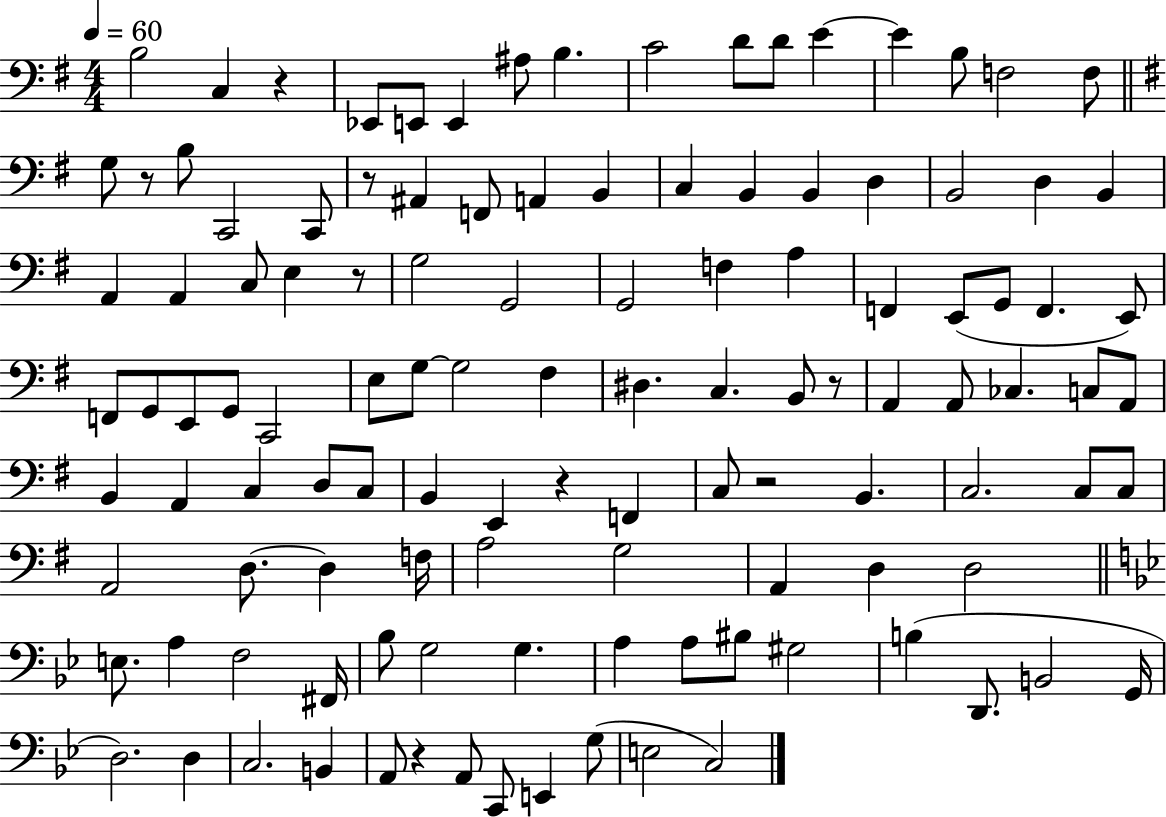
B3/h C3/q R/q Eb2/e E2/e E2/q A#3/e B3/q. C4/h D4/e D4/e E4/q E4/q B3/e F3/h F3/e G3/e R/e B3/e C2/h C2/e R/e A#2/q F2/e A2/q B2/q C3/q B2/q B2/q D3/q B2/h D3/q B2/q A2/q A2/q C3/e E3/q R/e G3/h G2/h G2/h F3/q A3/q F2/q E2/e G2/e F2/q. E2/e F2/e G2/e E2/e G2/e C2/h E3/e G3/e G3/h F#3/q D#3/q. C3/q. B2/e R/e A2/q A2/e Cb3/q. C3/e A2/e B2/q A2/q C3/q D3/e C3/e B2/q E2/q R/q F2/q C3/e R/h B2/q. C3/h. C3/e C3/e A2/h D3/e. D3/q F3/s A3/h G3/h A2/q D3/q D3/h E3/e. A3/q F3/h F#2/s Bb3/e G3/h G3/q. A3/q A3/e B#3/e G#3/h B3/q D2/e. B2/h G2/s D3/h. D3/q C3/h. B2/q A2/e R/q A2/e C2/e E2/q G3/e E3/h C3/h